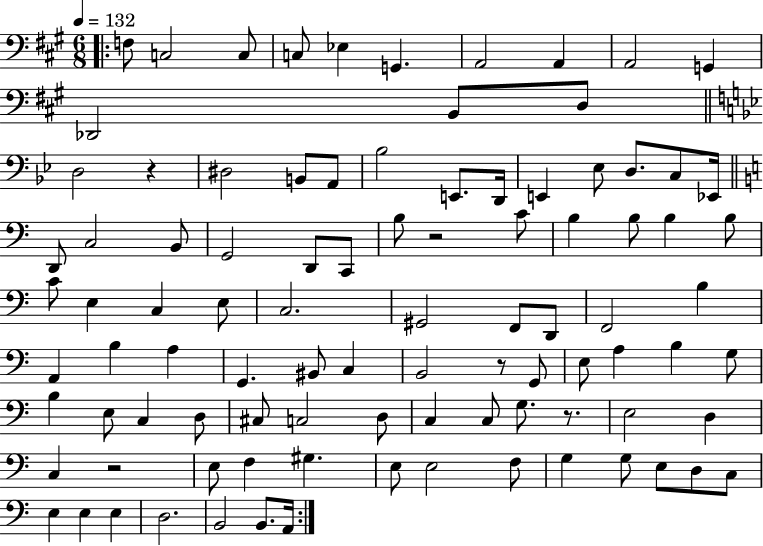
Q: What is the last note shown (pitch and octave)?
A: A2